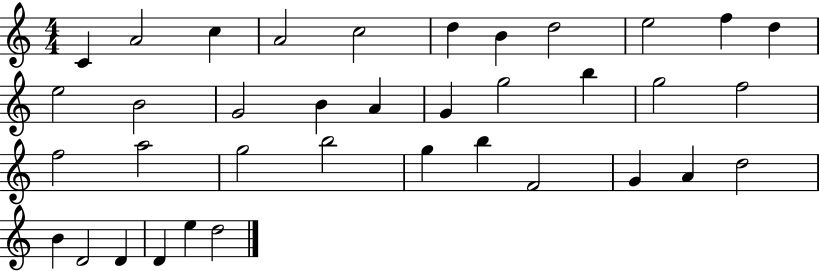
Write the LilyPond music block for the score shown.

{
  \clef treble
  \numericTimeSignature
  \time 4/4
  \key c \major
  c'4 a'2 c''4 | a'2 c''2 | d''4 b'4 d''2 | e''2 f''4 d''4 | \break e''2 b'2 | g'2 b'4 a'4 | g'4 g''2 b''4 | g''2 f''2 | \break f''2 a''2 | g''2 b''2 | g''4 b''4 f'2 | g'4 a'4 d''2 | \break b'4 d'2 d'4 | d'4 e''4 d''2 | \bar "|."
}